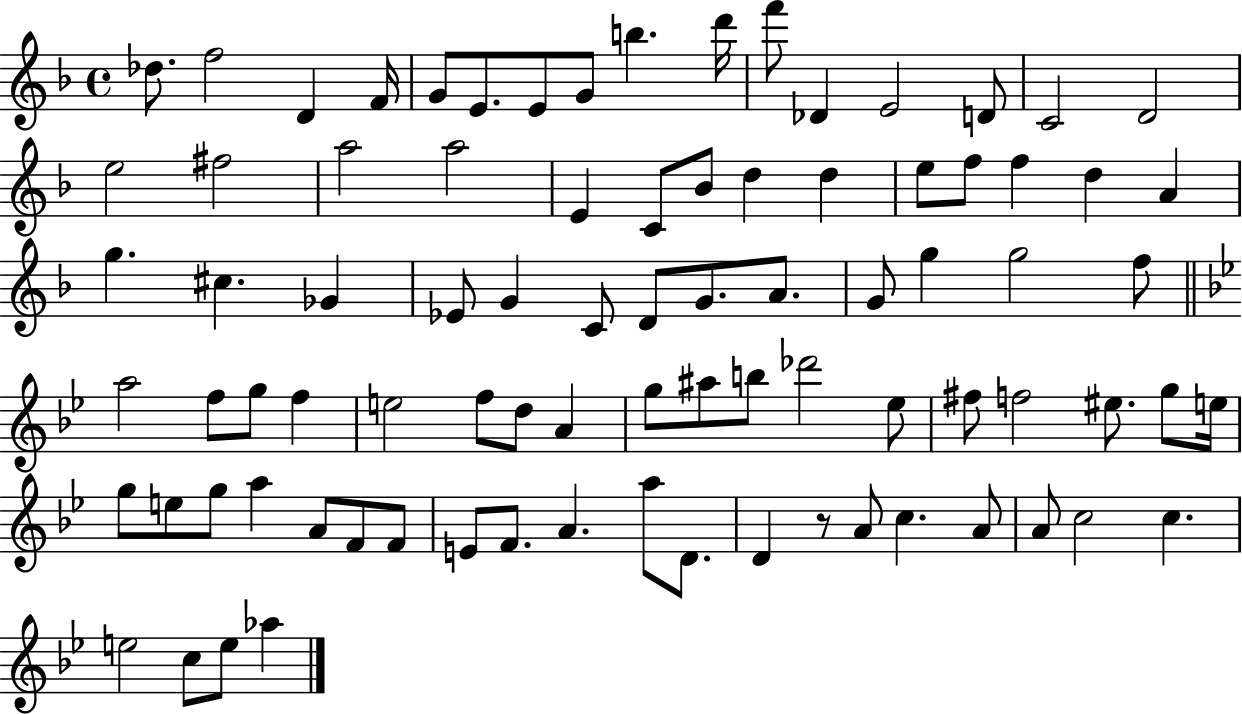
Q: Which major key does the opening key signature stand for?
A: F major